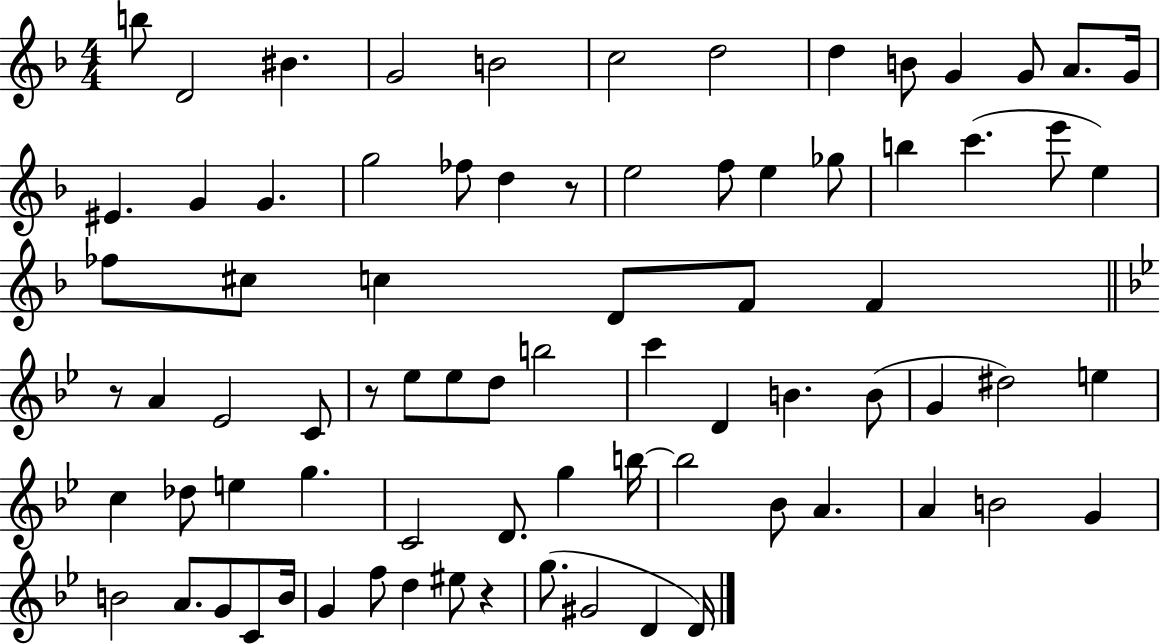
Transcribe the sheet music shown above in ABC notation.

X:1
T:
M:4/4
L:1/8
K:F
=b D4 ^B3 | G4 =B4 | c4 d4 | d2 =B G2 G A3/2 G/2 |
^E3 G2 G3 | g4 _f d2 z | e4 f e2 _g | =b2 (c'3 e' e2) |
_f ^c =c2 D =F =F2 ||
K:Bb
z A2 E4 C | z e e d =b4 | c'2 D2 =B3 (=B | G2 ^d4) =e2 |
c2 _d =e2 g3 | C4 D3/2 g2 =b/2- | =b4 _B A3 | A2 =B4 G2 |
=B4 A3/2 G C =B/2 | G2 f d2 ^e z2 | (g3/2 ^G4 D2 D/2) |]